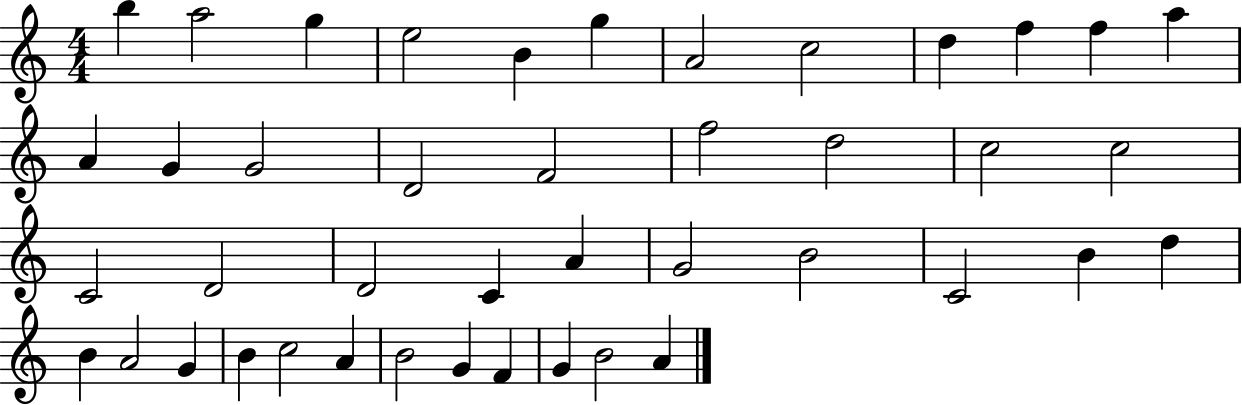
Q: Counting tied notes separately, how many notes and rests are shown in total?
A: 43